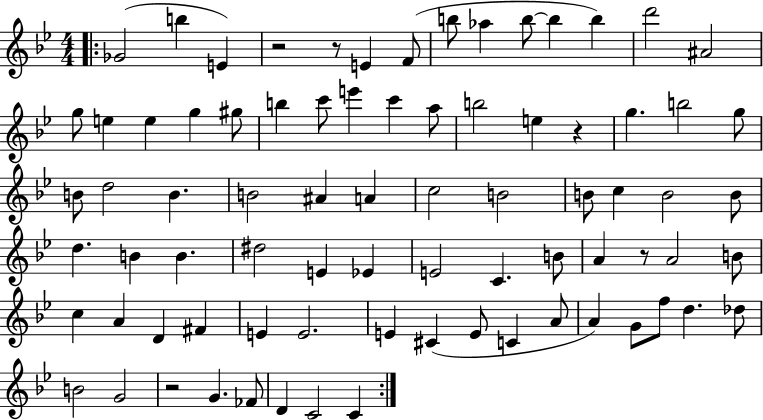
X:1
T:
M:4/4
L:1/8
K:Bb
|: (_G4 =b2 =E2) | z4 z =E2 (F | =b _a2 =b- =b2 =b2) | d'4 ^A4 |
g =e2 =e2 g2 ^g | =b2 c' =e'2 c'2 a | =b4 =e2 z2 | g3 =b4 g |
=B d4 =B3 | =B4 ^A2 =A2 | c4 =B4 | =B c2 =B4 =B |
d3 =B2 =B3 | ^d4 =E2 _E2 | =E4 C3 =B | A2 z A4 =B |
c2 A2 D2 ^F2 | =E2 =E6 | =E2 (^C2 =E =C2 A | A2) G f d3 _d |
=B4 G4 | z4 G3 _F | D2 C4 C2 :|